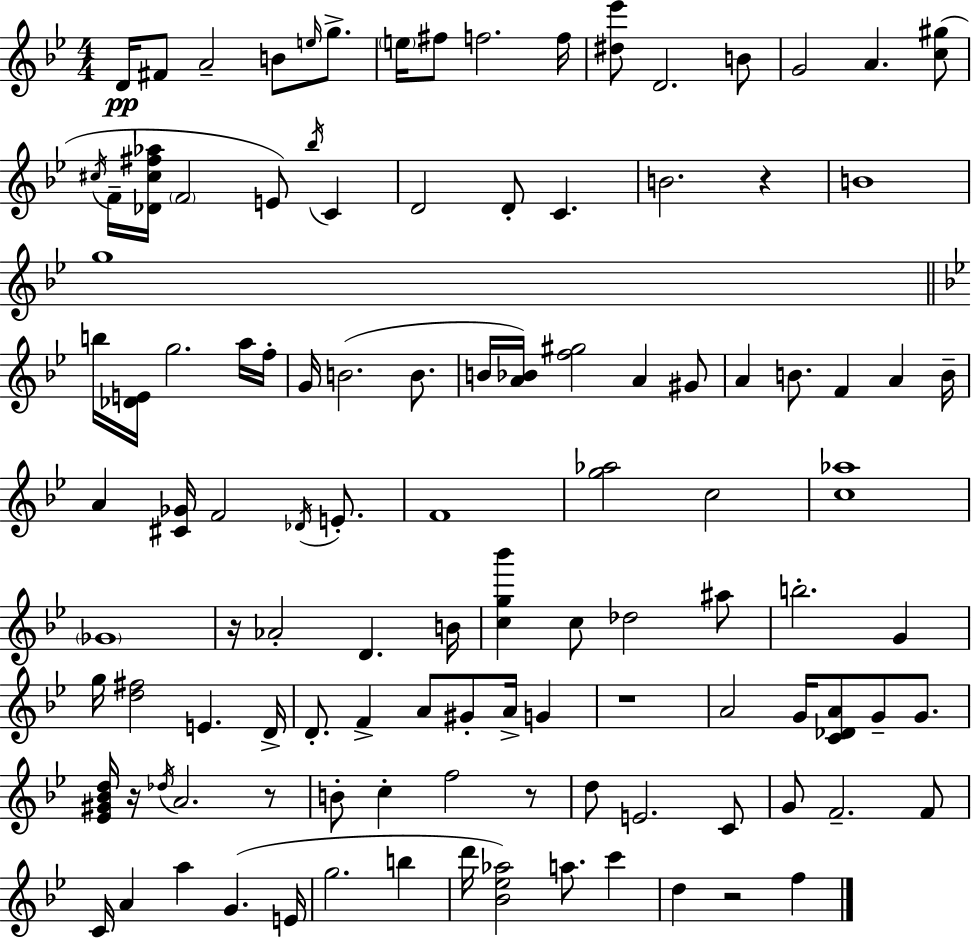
{
  \clef treble
  \numericTimeSignature
  \time 4/4
  \key bes \major
  d'16\pp fis'8 a'2-- b'8 \grace { e''16 } g''8.-> | \parenthesize e''16 fis''8 f''2. f''16 | <dis'' ees'''>8 d'2. b'8 | g'2 a'4. <c'' gis''>8( | \break \acciaccatura { cis''16 } f'16-- <des' cis'' fis'' aes''>16 \parenthesize f'2 e'8) \acciaccatura { bes''16 } c'4 | d'2 d'8-. c'4. | b'2. r4 | b'1 | \break g''1 | \bar "||" \break \key g \minor b''16 <des' e'>16 g''2. a''16 f''16-. | g'16 b'2.( b'8. | b'16 <a' bes'>16) <f'' gis''>2 a'4 gis'8 | a'4 b'8. f'4 a'4 b'16-- | \break a'4 <cis' ges'>16 f'2 \acciaccatura { des'16 } e'8.-. | f'1 | <g'' aes''>2 c''2 | <c'' aes''>1 | \break \parenthesize ges'1 | r16 aes'2-. d'4. b'16 | <c'' g'' bes'''>4 c''8 des''2 ais''8 | b''2.-. g'4 | \break g''16 <d'' fis''>2 e'4. d'16-> | d'8.-. f'4-> a'8 gis'8-. a'16-> g'4 | r1 | a'2 g'16 <c' des' a'>8 g'8-- g'8. | \break <ees' gis' bes' d''>16 r16 \acciaccatura { des''16 } a'2. r8 | b'8-. c''4-. f''2 r8 | d''8 e'2. c'8 | g'8 f'2.-- f'8 | \break c'16 a'4 a''4 g'4.( e'16 | g''2. b''4 | d'''16 <bes' ees'' aes''>2) a''8. c'''4 | d''4 r2 f''4 | \break \bar "|."
}